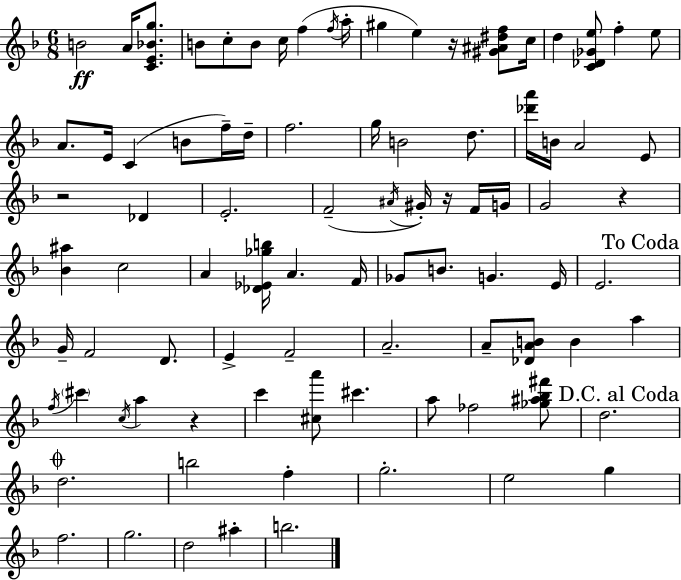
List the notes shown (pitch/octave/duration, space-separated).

B4/h A4/s [C4,E4,Bb4,G5]/e. B4/e C5/e B4/e C5/s F5/q {F5/s} A5/s G#5/q E5/q R/s [G#4,A#4,D#5,F5]/e C5/s D5/q [C4,Db4,Gb4,E5]/e F5/q E5/e A4/e. E4/s C4/q B4/e F5/s D5/s F5/h. G5/s B4/h D5/e. [Db6,A6]/s B4/s A4/h E4/e R/h Db4/q E4/h. F4/h {A#4/s} G#4/s R/s F4/s G4/s G4/h R/q [Bb4,A#5]/q C5/h A4/q [Db4,Eb4,Gb5,B5]/s A4/q. F4/s Gb4/e B4/e. G4/q. E4/s E4/h. G4/s F4/h D4/e. E4/q F4/h A4/h. A4/e [Db4,A4,B4]/e B4/q A5/q {F5/s} C#6/q {C5/s} A5/q R/q C6/q [C#5,A6]/e C#6/q. A5/e Fb5/h [Gb5,A#5,Bb5,F#6]/e D5/h. D5/h. B5/h F5/q G5/h. E5/h G5/q F5/h. G5/h. D5/h A#5/q B5/h.